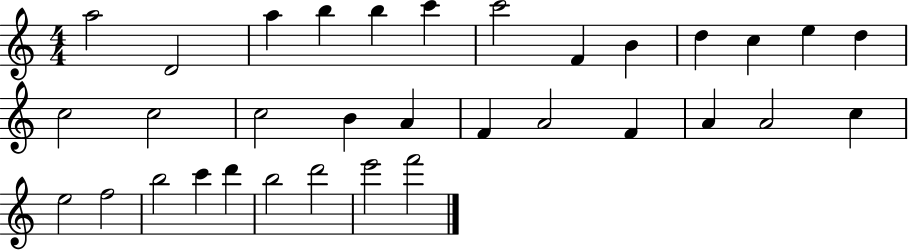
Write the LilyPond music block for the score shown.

{
  \clef treble
  \numericTimeSignature
  \time 4/4
  \key c \major
  a''2 d'2 | a''4 b''4 b''4 c'''4 | c'''2 f'4 b'4 | d''4 c''4 e''4 d''4 | \break c''2 c''2 | c''2 b'4 a'4 | f'4 a'2 f'4 | a'4 a'2 c''4 | \break e''2 f''2 | b''2 c'''4 d'''4 | b''2 d'''2 | e'''2 f'''2 | \break \bar "|."
}